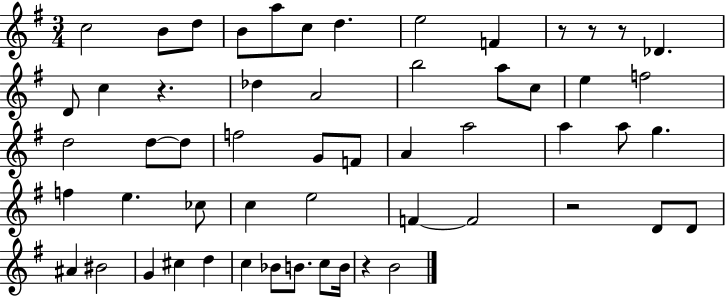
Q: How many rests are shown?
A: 6